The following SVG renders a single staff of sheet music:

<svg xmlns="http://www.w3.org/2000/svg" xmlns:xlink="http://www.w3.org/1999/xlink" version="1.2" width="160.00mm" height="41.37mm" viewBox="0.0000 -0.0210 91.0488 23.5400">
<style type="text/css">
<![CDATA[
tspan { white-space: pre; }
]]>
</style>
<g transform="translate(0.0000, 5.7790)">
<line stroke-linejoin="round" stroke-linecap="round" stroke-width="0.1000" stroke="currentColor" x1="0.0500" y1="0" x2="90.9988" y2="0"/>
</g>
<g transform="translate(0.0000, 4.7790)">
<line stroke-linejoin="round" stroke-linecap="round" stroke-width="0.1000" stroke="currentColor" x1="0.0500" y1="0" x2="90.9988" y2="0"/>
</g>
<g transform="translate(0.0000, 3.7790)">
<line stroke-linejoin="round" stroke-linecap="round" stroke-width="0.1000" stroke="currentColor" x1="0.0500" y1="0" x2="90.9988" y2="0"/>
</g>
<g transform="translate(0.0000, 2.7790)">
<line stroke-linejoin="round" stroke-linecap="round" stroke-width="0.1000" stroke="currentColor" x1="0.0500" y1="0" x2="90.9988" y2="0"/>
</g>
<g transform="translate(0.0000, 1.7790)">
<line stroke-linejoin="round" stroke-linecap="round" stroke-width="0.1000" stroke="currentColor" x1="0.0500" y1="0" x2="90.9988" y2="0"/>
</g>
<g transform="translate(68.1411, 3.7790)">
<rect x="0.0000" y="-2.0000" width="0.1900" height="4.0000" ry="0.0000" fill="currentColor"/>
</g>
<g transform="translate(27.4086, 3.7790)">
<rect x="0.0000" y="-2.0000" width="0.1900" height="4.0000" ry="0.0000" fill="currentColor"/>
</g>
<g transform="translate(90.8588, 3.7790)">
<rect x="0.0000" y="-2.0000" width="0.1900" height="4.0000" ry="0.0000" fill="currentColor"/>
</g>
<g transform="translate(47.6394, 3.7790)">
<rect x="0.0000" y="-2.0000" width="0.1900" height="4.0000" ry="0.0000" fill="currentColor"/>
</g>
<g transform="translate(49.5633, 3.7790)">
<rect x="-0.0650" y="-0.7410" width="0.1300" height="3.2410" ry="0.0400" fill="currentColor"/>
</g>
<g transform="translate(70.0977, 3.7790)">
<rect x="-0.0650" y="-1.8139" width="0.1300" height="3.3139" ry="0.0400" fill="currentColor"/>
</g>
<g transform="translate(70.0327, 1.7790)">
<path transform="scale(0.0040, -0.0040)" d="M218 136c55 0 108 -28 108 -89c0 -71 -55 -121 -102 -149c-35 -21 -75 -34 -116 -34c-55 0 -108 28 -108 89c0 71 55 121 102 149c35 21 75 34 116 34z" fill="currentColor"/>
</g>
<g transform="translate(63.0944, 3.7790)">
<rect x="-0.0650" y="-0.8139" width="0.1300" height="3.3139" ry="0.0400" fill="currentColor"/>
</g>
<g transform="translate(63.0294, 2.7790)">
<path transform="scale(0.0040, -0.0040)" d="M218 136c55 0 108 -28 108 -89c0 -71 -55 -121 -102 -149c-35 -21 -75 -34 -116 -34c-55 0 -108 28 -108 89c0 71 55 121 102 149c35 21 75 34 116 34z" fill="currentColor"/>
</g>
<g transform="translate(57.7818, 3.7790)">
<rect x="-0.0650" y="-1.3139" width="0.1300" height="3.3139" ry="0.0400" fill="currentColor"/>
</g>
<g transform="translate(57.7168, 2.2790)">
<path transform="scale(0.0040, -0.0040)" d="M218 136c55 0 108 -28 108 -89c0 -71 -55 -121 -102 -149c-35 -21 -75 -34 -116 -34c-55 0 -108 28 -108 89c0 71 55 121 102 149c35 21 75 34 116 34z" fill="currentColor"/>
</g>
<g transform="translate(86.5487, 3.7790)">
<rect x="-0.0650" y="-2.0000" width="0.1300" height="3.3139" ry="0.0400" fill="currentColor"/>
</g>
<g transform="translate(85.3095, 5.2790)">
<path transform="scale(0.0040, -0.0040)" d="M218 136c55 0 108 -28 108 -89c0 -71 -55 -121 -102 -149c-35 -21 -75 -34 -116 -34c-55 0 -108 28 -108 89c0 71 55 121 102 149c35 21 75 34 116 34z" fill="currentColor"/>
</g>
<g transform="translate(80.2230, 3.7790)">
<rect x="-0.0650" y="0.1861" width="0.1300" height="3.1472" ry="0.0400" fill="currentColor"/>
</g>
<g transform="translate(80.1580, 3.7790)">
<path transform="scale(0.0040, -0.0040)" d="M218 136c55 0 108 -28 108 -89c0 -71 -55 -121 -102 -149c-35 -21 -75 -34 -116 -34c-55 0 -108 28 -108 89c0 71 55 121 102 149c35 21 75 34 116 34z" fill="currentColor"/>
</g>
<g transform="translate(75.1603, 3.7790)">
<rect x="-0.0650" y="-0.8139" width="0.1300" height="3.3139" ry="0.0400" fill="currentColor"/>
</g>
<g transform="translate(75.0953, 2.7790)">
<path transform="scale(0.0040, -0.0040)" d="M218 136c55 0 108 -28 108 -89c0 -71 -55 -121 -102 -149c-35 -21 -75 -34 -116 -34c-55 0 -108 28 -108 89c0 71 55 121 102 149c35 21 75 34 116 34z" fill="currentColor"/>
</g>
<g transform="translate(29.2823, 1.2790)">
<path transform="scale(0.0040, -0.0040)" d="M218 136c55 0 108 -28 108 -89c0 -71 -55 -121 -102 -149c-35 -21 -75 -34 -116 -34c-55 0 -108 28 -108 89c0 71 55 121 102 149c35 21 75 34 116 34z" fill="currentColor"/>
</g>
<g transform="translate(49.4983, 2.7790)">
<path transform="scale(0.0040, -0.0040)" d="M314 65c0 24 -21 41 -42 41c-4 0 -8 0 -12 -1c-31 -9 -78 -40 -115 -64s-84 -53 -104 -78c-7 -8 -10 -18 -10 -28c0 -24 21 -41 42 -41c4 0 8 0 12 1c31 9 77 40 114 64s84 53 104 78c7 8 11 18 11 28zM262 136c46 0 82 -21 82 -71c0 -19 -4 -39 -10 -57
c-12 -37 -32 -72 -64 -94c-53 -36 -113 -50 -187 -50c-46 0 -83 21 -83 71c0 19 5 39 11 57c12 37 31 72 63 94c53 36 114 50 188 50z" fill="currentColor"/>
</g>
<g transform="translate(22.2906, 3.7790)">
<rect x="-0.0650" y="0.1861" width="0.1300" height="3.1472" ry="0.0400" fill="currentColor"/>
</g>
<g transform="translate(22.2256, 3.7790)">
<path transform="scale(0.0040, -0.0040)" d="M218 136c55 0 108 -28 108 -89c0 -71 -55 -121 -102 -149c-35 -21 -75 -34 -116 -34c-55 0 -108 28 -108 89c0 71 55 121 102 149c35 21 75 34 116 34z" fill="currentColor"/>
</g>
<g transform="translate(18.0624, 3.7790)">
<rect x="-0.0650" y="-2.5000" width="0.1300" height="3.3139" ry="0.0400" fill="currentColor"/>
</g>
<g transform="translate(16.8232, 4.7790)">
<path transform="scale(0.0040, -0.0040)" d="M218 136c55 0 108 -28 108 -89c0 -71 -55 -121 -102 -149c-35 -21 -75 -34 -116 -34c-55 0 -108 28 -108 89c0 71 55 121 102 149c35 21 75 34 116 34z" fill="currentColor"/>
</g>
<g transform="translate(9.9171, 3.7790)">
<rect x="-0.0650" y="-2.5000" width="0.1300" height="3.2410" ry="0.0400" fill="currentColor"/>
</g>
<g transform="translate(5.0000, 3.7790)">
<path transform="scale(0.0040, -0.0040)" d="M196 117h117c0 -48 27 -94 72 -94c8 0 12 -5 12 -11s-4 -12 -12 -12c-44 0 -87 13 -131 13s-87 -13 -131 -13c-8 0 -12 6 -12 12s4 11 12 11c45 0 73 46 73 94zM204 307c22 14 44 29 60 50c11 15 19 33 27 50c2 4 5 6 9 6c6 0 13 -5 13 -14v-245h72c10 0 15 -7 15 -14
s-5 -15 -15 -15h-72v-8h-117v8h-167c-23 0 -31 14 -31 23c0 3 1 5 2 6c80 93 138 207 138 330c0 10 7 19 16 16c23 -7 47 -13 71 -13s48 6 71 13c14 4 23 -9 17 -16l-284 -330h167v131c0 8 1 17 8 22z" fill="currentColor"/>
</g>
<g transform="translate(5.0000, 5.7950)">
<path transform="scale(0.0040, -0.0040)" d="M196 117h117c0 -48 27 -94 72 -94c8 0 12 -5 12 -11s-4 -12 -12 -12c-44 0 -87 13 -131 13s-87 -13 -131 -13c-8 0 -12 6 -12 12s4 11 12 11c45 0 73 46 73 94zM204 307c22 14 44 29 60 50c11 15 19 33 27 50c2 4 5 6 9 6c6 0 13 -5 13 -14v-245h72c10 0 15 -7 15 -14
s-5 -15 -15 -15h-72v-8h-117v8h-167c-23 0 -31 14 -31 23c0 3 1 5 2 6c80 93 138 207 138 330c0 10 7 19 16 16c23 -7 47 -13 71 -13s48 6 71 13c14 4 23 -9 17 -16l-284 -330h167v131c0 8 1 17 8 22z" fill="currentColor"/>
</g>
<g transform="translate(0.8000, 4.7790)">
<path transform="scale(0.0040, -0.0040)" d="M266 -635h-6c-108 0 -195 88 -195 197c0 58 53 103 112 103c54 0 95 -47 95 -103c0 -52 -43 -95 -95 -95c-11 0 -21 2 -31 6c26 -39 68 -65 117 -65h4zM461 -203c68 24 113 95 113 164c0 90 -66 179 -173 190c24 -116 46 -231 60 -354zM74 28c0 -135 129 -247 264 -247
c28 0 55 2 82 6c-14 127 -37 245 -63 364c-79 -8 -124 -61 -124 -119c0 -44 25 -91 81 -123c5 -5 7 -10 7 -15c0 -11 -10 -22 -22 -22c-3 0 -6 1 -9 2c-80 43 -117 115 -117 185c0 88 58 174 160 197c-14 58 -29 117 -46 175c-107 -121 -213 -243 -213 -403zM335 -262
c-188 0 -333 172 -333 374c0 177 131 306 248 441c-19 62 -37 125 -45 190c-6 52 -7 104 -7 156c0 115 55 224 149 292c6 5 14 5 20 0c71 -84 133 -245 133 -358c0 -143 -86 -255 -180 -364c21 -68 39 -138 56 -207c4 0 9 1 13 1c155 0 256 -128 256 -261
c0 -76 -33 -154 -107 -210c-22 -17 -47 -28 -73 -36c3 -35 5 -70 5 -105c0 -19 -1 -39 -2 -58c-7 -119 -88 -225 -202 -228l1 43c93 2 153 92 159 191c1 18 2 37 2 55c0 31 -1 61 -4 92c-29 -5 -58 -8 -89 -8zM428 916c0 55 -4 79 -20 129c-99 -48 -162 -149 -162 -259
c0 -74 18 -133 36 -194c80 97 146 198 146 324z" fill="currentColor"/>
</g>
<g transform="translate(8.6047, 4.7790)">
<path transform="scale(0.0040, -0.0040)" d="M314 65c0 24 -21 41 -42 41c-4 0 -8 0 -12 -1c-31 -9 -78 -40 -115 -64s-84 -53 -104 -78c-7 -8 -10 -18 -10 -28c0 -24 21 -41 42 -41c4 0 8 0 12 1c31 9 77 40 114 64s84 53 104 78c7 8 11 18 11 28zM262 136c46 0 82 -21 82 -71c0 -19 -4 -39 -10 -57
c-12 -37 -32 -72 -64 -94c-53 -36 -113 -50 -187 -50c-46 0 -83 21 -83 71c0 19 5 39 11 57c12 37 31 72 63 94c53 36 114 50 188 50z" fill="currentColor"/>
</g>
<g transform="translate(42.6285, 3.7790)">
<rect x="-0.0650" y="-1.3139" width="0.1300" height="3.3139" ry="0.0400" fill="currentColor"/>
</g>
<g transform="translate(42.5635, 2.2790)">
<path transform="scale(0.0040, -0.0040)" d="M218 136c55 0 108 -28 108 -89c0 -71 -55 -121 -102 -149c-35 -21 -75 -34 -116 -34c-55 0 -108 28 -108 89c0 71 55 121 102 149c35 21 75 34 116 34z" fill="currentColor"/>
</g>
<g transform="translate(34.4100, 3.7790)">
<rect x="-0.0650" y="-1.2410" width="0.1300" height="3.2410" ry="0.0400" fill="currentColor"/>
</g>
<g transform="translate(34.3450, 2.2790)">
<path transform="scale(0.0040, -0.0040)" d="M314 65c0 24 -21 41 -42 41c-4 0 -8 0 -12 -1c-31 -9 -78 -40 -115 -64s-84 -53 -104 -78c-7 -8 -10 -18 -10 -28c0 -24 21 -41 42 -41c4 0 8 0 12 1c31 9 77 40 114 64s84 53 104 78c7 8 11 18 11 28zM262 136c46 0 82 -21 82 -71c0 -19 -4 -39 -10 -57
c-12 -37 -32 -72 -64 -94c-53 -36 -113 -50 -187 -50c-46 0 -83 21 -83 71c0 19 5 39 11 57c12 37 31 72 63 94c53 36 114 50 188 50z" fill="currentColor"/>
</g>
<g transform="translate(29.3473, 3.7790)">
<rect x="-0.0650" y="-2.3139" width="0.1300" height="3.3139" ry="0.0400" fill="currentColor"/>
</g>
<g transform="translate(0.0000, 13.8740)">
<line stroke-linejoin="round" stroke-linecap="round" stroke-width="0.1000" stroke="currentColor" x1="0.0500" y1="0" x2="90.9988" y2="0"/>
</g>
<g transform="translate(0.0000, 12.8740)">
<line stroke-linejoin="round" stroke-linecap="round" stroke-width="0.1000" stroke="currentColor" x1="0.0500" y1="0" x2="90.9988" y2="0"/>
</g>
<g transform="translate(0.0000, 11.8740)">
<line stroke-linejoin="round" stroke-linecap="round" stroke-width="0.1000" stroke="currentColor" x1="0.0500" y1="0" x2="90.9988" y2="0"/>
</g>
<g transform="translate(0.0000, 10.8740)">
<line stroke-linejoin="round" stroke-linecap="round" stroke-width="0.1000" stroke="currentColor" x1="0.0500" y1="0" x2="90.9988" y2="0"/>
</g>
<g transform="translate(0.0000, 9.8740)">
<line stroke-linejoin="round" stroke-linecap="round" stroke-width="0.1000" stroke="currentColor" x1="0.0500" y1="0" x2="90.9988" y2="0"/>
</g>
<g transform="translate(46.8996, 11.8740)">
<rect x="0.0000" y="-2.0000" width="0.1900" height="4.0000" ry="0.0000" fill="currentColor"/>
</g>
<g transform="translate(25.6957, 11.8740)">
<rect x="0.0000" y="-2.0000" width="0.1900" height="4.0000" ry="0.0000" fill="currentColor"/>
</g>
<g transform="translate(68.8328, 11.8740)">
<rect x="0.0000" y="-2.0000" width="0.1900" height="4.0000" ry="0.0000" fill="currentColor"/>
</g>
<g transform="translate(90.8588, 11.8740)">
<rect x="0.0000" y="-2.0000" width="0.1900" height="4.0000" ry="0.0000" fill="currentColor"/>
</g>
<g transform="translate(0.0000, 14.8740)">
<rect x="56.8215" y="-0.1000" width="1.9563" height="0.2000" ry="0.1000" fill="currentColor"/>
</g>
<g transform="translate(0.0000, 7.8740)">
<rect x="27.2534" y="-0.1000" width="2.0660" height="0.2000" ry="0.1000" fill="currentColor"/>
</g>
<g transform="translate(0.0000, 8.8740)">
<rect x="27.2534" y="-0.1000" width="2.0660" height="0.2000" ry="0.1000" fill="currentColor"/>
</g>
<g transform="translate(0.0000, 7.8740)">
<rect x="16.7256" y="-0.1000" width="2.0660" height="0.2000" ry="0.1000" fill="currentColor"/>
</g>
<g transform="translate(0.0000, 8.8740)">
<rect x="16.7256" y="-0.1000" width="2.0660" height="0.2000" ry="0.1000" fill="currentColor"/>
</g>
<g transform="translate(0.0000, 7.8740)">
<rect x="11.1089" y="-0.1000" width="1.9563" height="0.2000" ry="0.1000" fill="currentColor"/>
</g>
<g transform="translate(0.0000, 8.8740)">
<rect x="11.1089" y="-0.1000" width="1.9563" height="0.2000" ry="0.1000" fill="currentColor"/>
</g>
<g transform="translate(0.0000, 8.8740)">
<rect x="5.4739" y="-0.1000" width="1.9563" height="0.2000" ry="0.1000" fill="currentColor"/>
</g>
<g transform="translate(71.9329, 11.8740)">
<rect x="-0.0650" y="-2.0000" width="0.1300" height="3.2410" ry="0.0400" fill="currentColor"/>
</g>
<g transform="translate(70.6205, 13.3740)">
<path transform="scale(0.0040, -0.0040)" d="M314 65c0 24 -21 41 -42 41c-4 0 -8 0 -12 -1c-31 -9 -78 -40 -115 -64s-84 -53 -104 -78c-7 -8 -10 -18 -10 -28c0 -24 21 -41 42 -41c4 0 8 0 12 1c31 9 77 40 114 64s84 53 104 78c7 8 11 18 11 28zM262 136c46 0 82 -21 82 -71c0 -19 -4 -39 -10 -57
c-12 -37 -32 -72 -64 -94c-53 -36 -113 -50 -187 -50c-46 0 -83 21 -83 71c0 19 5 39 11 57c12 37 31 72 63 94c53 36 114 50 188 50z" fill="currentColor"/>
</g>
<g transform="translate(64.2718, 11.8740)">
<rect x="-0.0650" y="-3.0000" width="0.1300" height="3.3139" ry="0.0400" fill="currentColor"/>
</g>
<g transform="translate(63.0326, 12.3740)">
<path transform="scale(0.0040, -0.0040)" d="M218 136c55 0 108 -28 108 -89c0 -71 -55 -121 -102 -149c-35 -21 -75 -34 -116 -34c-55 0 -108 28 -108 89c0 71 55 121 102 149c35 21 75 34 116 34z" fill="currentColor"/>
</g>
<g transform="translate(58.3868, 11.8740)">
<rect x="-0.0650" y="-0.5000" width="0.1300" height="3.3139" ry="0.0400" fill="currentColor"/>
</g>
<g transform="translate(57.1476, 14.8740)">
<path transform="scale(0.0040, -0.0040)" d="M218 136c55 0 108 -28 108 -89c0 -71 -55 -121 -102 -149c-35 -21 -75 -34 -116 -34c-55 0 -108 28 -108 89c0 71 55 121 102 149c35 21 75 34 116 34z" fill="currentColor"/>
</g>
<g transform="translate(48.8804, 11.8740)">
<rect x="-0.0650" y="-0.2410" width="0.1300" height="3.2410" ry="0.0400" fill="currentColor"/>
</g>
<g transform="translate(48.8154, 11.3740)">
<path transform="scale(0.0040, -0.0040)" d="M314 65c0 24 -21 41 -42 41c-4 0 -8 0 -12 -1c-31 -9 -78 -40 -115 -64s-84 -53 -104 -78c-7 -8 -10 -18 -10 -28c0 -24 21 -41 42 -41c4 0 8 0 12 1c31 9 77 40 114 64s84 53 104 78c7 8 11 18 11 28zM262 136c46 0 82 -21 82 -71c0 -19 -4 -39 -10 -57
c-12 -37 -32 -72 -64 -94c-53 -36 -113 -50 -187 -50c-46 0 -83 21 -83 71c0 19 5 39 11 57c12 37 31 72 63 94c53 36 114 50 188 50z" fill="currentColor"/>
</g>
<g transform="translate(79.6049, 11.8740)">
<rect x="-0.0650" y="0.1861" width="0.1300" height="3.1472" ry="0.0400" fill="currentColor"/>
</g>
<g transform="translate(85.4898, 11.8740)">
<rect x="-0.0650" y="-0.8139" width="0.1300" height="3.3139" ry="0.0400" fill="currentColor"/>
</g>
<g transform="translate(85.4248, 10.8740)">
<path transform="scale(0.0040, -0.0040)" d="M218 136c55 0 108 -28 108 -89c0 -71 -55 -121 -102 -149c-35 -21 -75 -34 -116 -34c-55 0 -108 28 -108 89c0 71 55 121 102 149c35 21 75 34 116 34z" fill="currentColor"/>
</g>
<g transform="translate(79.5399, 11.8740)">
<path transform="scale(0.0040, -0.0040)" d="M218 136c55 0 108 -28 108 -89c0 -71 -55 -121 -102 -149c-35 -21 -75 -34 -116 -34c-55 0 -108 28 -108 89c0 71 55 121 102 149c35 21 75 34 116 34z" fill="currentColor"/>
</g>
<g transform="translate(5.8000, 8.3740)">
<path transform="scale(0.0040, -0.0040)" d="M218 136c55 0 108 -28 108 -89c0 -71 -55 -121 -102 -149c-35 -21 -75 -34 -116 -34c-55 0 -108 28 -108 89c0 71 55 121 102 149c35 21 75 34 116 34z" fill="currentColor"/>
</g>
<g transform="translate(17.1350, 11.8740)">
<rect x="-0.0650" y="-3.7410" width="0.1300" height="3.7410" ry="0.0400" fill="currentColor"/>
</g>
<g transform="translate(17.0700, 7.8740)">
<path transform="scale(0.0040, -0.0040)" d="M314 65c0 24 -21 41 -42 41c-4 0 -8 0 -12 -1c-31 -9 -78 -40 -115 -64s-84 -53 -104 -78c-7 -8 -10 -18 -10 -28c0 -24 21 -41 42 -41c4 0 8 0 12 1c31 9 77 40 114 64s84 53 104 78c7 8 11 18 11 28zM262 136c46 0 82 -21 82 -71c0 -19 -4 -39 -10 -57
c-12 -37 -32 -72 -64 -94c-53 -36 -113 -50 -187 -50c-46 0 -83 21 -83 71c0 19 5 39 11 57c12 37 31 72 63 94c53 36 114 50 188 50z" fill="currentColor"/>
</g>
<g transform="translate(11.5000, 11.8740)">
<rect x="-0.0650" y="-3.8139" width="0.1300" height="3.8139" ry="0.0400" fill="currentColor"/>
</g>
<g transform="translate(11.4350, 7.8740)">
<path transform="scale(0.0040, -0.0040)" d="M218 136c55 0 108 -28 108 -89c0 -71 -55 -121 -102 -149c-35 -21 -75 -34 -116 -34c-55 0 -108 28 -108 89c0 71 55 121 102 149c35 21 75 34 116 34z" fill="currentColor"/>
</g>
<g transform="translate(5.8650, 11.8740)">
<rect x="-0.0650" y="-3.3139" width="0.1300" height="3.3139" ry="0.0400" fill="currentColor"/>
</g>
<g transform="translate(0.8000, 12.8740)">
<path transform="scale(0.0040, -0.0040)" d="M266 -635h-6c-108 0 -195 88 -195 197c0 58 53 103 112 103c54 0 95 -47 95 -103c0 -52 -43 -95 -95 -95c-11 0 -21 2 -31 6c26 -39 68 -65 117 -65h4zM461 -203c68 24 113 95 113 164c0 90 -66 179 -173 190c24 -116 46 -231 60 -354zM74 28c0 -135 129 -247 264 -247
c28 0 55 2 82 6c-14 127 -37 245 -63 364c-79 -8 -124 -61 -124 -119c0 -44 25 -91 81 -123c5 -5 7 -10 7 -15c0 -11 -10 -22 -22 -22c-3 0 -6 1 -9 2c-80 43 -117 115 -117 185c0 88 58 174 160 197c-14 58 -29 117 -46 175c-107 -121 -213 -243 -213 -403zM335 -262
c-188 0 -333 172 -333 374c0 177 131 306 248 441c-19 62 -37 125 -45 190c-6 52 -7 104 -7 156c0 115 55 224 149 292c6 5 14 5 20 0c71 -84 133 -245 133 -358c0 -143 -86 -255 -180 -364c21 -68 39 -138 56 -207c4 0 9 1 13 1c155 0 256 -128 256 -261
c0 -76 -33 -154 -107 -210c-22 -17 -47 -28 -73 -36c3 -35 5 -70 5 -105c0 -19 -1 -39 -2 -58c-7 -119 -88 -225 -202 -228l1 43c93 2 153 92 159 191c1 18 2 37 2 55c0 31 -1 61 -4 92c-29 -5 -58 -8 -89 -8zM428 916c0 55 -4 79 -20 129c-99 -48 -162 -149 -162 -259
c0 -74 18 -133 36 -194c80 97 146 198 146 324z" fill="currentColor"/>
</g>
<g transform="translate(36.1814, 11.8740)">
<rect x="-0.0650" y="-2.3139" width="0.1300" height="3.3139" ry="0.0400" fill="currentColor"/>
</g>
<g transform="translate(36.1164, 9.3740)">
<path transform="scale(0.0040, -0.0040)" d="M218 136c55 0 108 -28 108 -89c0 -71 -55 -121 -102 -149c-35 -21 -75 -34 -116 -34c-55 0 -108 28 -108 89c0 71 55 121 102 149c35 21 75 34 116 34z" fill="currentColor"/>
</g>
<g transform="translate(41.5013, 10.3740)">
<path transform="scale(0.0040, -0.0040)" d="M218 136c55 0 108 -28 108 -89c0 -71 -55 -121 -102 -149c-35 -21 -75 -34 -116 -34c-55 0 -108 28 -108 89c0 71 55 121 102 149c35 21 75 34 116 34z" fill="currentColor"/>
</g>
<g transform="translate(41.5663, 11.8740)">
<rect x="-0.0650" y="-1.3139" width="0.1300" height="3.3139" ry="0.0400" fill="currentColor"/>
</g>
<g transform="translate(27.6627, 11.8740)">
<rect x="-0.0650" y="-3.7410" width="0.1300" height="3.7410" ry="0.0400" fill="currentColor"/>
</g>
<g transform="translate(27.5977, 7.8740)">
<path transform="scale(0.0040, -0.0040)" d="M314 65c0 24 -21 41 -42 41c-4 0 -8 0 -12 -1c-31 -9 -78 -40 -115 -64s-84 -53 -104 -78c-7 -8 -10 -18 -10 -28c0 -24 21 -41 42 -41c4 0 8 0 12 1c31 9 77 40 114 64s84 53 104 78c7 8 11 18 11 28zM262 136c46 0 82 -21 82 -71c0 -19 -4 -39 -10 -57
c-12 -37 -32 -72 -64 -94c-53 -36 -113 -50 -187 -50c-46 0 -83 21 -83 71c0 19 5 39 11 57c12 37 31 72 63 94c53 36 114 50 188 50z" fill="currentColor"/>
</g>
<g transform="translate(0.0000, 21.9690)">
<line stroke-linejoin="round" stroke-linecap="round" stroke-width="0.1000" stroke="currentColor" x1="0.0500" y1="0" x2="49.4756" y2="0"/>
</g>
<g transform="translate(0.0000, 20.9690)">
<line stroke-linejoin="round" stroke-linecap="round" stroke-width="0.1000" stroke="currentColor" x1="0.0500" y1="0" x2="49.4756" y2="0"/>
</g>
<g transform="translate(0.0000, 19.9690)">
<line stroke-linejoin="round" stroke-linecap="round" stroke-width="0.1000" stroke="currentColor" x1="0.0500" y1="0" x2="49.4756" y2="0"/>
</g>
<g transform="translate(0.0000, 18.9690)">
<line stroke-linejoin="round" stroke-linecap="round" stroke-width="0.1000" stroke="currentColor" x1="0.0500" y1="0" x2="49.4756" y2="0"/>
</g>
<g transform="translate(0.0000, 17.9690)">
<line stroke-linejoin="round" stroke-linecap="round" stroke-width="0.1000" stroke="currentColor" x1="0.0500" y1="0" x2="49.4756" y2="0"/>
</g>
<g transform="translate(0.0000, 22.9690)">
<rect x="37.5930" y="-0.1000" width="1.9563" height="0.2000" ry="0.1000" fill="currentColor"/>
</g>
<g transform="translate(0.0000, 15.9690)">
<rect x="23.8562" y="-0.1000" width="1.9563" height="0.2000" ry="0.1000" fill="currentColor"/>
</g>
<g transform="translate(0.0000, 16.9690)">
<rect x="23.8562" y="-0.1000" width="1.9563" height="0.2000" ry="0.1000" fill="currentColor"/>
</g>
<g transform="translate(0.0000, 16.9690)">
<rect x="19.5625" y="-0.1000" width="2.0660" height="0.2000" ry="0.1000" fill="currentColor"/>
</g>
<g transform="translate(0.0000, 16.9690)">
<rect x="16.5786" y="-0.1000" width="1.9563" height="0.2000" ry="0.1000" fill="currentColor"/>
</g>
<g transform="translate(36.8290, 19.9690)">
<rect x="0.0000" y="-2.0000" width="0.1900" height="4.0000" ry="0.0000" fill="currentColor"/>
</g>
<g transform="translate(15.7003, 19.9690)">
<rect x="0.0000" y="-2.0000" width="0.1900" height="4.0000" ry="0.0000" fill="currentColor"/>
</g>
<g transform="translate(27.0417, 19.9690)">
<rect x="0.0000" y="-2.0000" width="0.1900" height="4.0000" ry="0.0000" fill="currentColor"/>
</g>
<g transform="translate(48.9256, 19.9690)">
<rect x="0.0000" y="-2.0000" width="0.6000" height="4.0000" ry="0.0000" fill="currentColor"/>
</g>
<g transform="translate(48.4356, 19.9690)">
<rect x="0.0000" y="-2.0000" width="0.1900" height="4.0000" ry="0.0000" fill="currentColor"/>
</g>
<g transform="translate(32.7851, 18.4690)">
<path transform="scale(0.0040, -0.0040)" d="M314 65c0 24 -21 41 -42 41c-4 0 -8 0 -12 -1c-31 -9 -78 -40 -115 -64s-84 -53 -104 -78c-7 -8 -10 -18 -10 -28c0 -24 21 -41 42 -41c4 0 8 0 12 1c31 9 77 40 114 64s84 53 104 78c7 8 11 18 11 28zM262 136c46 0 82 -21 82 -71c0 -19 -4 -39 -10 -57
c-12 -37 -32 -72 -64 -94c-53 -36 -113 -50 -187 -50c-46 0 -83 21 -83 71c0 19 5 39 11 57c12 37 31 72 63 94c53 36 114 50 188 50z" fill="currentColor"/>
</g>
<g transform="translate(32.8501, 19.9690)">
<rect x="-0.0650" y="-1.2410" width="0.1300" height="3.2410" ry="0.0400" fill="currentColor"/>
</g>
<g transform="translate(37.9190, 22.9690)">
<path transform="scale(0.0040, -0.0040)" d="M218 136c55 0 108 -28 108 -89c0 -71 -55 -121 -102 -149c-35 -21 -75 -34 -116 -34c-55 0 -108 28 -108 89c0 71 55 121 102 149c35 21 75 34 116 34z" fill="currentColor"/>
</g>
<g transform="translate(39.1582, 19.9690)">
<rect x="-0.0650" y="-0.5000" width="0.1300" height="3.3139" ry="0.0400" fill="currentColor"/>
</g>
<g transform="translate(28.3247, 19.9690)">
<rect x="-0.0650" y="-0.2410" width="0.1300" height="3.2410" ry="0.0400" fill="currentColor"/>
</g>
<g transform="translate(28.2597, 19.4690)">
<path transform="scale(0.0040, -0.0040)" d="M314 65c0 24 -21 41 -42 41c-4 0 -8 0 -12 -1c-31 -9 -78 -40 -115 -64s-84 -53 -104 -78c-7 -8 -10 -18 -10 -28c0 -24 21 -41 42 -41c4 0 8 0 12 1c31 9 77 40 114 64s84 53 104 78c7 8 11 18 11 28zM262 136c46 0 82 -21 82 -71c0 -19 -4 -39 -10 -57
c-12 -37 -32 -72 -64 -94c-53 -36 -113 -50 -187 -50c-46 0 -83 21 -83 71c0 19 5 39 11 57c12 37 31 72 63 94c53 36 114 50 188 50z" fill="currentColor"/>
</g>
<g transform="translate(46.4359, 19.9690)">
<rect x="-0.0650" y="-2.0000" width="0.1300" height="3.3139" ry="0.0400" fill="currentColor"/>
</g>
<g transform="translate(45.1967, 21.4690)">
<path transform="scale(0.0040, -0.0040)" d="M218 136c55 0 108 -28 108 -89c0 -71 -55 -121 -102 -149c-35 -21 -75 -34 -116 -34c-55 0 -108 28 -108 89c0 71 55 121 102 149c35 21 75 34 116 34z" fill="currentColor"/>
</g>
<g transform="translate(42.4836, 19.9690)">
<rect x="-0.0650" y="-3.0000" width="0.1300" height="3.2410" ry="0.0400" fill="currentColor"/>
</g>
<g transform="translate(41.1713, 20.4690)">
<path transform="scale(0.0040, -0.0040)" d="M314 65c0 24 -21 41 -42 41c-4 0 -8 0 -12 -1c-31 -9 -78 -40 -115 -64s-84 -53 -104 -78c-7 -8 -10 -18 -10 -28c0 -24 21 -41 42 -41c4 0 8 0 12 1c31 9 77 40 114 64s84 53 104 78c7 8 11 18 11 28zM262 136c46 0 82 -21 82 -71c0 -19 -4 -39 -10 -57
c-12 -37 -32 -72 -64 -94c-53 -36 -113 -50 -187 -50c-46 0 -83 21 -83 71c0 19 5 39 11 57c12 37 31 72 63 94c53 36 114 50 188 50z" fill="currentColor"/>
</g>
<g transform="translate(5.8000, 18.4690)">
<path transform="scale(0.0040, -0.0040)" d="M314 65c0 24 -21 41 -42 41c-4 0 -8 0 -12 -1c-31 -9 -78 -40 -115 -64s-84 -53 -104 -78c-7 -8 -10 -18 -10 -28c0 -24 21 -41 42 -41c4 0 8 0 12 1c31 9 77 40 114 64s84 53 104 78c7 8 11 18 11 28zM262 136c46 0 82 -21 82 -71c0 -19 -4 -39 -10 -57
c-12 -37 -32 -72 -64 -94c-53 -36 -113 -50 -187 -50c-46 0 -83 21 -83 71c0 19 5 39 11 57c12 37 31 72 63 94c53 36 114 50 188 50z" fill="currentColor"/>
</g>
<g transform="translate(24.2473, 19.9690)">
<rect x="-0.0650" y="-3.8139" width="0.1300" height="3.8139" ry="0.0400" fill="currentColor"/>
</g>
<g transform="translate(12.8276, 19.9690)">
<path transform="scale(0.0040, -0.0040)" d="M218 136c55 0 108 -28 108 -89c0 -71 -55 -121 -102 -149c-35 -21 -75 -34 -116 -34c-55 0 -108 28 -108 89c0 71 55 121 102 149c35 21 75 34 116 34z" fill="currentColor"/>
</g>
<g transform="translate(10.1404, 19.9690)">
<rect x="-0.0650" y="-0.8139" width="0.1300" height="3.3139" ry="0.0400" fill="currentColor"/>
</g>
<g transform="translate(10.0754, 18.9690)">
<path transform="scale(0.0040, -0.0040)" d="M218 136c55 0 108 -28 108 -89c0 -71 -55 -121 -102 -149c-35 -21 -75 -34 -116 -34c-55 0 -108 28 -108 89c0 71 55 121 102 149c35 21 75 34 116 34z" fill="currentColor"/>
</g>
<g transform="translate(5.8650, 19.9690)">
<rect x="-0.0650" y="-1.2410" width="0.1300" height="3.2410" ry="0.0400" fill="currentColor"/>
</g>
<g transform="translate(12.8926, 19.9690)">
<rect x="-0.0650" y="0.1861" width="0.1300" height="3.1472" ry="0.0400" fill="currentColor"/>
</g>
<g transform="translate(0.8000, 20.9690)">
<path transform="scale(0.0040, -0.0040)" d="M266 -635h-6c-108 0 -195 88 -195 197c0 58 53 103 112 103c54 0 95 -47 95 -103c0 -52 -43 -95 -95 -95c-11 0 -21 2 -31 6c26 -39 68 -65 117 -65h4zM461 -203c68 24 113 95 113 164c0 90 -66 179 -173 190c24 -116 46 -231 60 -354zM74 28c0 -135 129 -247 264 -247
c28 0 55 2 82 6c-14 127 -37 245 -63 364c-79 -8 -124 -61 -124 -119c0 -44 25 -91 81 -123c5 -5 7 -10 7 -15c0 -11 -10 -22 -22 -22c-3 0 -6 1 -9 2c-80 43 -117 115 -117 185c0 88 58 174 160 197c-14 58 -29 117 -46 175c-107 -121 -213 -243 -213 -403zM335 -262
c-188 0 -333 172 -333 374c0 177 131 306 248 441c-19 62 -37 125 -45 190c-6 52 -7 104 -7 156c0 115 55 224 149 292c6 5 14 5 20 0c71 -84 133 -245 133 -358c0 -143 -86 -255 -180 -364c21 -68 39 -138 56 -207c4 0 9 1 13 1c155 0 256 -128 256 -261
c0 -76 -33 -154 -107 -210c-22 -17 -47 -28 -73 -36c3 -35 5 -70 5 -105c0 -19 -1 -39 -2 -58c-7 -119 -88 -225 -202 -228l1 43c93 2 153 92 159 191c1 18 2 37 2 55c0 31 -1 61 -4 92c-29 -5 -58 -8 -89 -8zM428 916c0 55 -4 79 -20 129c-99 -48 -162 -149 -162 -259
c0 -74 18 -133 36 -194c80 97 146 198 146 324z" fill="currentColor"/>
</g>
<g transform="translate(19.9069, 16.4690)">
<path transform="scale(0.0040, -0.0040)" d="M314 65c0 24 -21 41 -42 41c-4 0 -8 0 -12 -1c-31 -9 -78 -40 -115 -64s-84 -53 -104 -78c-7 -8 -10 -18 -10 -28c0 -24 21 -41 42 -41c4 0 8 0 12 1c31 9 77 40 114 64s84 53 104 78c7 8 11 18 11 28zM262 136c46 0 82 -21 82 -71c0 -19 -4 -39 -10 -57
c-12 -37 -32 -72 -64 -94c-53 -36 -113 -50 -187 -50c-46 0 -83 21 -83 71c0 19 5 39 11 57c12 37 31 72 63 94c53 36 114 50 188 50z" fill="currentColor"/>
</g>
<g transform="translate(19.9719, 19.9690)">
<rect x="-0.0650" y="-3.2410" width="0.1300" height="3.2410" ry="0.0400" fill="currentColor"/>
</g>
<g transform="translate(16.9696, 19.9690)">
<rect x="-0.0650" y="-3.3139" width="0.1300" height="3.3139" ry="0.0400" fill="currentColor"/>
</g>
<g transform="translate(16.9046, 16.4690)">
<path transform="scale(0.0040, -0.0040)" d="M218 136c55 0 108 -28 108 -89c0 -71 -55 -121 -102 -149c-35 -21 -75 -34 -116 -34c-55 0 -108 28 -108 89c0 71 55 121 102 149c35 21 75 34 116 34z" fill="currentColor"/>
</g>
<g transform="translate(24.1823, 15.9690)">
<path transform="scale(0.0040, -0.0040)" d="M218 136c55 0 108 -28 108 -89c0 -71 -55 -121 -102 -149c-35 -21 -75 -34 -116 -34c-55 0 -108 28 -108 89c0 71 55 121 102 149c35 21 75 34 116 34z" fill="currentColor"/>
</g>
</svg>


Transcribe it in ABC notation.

X:1
T:
M:4/4
L:1/8
K:C
G4 G2 B2 | g2 e4 e2 | d4 e2 d2 | f2 d2 B2 F2 |
b2 c'2 c'4 | c'4 g2 e2 | c4 C2 A2 | F4 B2 d2 |
e4 d2 B2 | b2 b4 c'2 | c4 e4 | C2 A4 F2 |]